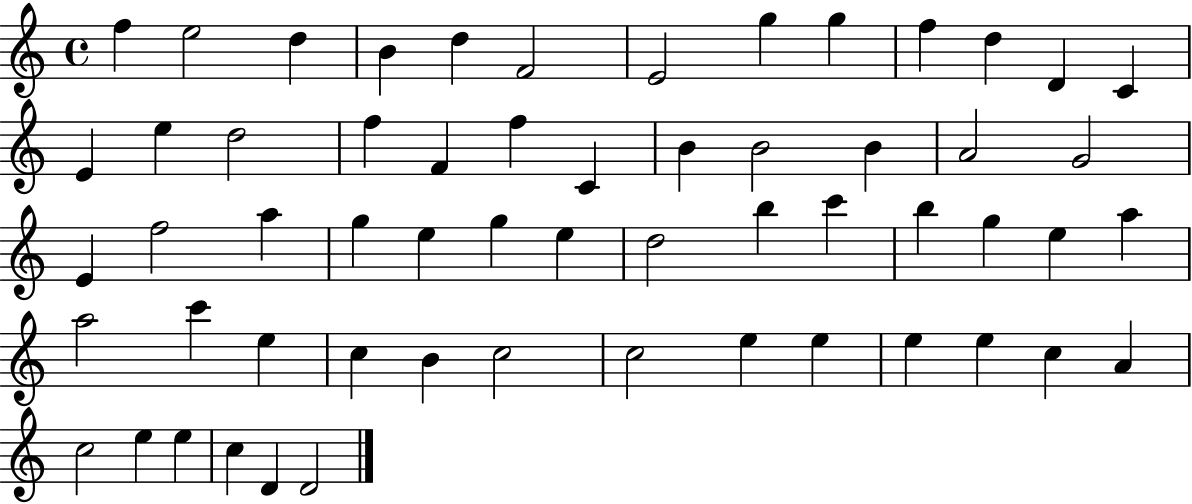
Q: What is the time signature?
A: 4/4